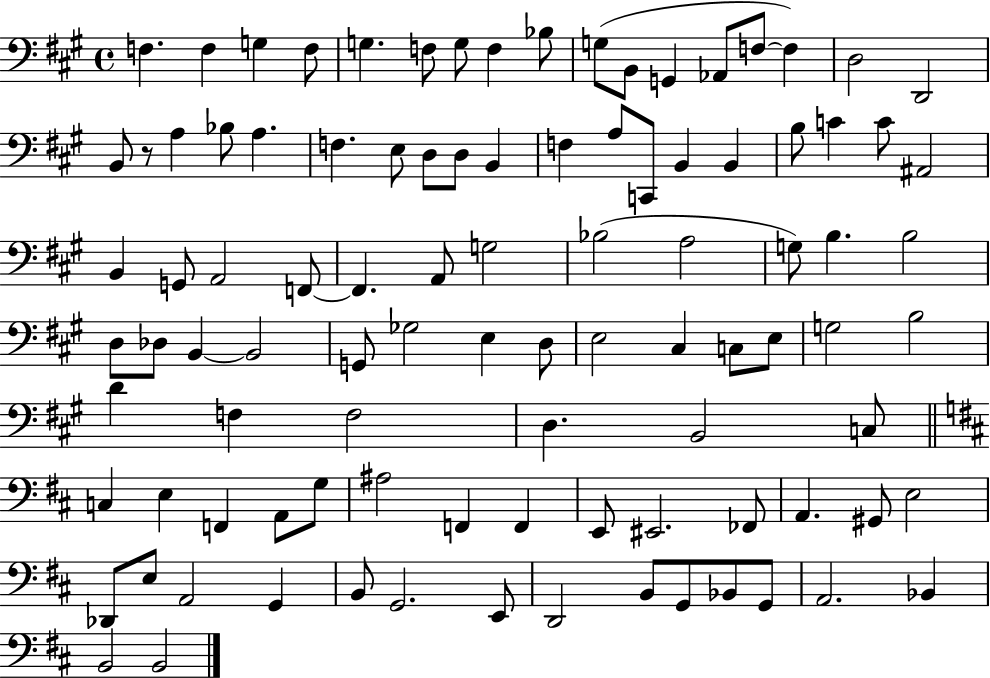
F3/q. F3/q G3/q F3/e G3/q. F3/e G3/e F3/q Bb3/e G3/e B2/e G2/q Ab2/e F3/e F3/q D3/h D2/h B2/e R/e A3/q Bb3/e A3/q. F3/q. E3/e D3/e D3/e B2/q F3/q A3/e C2/e B2/q B2/q B3/e C4/q C4/e A#2/h B2/q G2/e A2/h F2/e F2/q. A2/e G3/h Bb3/h A3/h G3/e B3/q. B3/h D3/e Db3/e B2/q B2/h G2/e Gb3/h E3/q D3/e E3/h C#3/q C3/e E3/e G3/h B3/h D4/q F3/q F3/h D3/q. B2/h C3/e C3/q E3/q F2/q A2/e G3/e A#3/h F2/q F2/q E2/e E#2/h. Fb2/e A2/q. G#2/e E3/h Db2/e E3/e A2/h G2/q B2/e G2/h. E2/e D2/h B2/e G2/e Bb2/e G2/e A2/h. Bb2/q B2/h B2/h